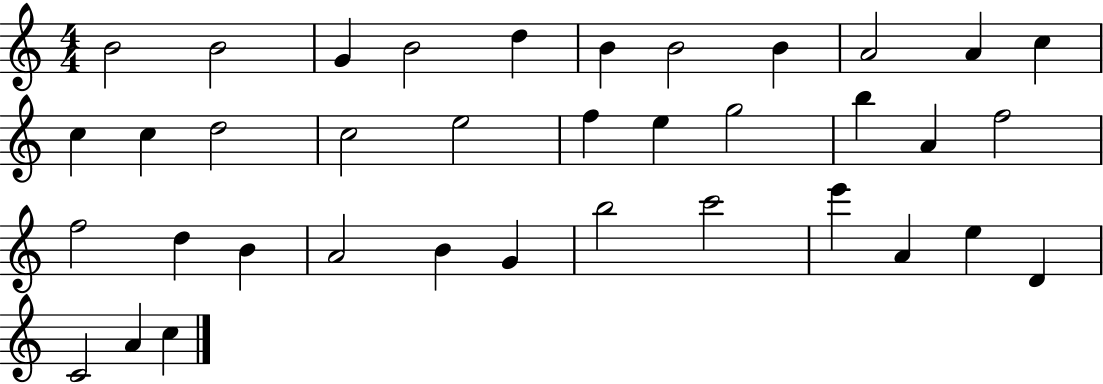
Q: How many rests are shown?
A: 0